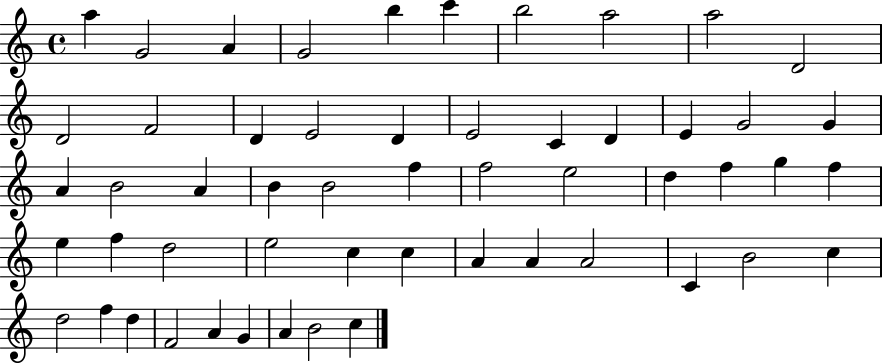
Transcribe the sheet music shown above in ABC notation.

X:1
T:
M:C
L:1/8
K:C
a2 G4 A2 | G4 b2 c'2 | b4 a4 | a4 D4 |
D4 F4 | D2 E4 D2 | E4 C2 D2 | E2 G4 G2 |
A2 B4 A2 | B2 B4 f2 | f4 e4 | d2 f2 g2 f2 |
e2 f2 d4 | e4 c2 c2 | A2 A2 A4 | C2 B4 c2 |
d4 f2 d2 | F4 A2 G2 | A2 B4 c2 |]